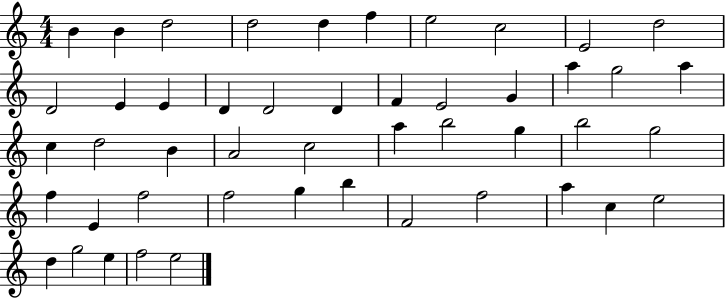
B4/q B4/q D5/h D5/h D5/q F5/q E5/h C5/h E4/h D5/h D4/h E4/q E4/q D4/q D4/h D4/q F4/q E4/h G4/q A5/q G5/h A5/q C5/q D5/h B4/q A4/h C5/h A5/q B5/h G5/q B5/h G5/h F5/q E4/q F5/h F5/h G5/q B5/q F4/h F5/h A5/q C5/q E5/h D5/q G5/h E5/q F5/h E5/h